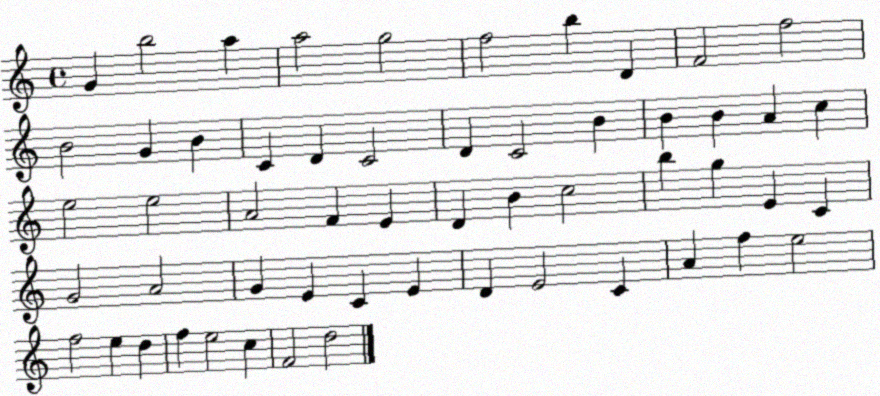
X:1
T:
M:C
L:1/8
K:C
G2 b4 a2 | a4 g4 | f4 b2 D2 | F4 f4 |
B4 G2 B2 | C2 D2 C4 | D2 C4 B2 | B2 B2 A2 c2 |
e4 e4 | A4 F2 E2 | D2 B2 c4 | b2 g2 E2 C2 |
G4 A4 | G2 E2 C2 E2 | D2 E4 C2 | A2 f2 e4 |
f4 e2 d2 | f2 e4 c2 | F4 d4 |]